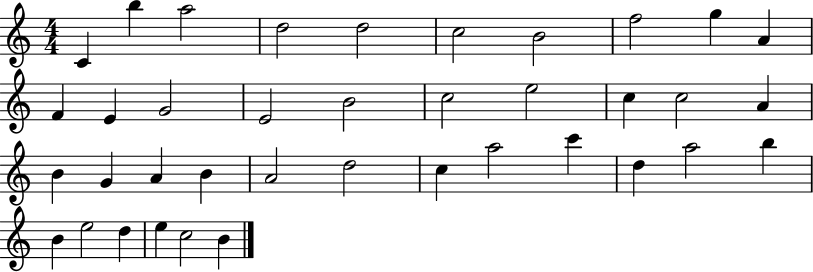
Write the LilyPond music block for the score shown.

{
  \clef treble
  \numericTimeSignature
  \time 4/4
  \key c \major
  c'4 b''4 a''2 | d''2 d''2 | c''2 b'2 | f''2 g''4 a'4 | \break f'4 e'4 g'2 | e'2 b'2 | c''2 e''2 | c''4 c''2 a'4 | \break b'4 g'4 a'4 b'4 | a'2 d''2 | c''4 a''2 c'''4 | d''4 a''2 b''4 | \break b'4 e''2 d''4 | e''4 c''2 b'4 | \bar "|."
}